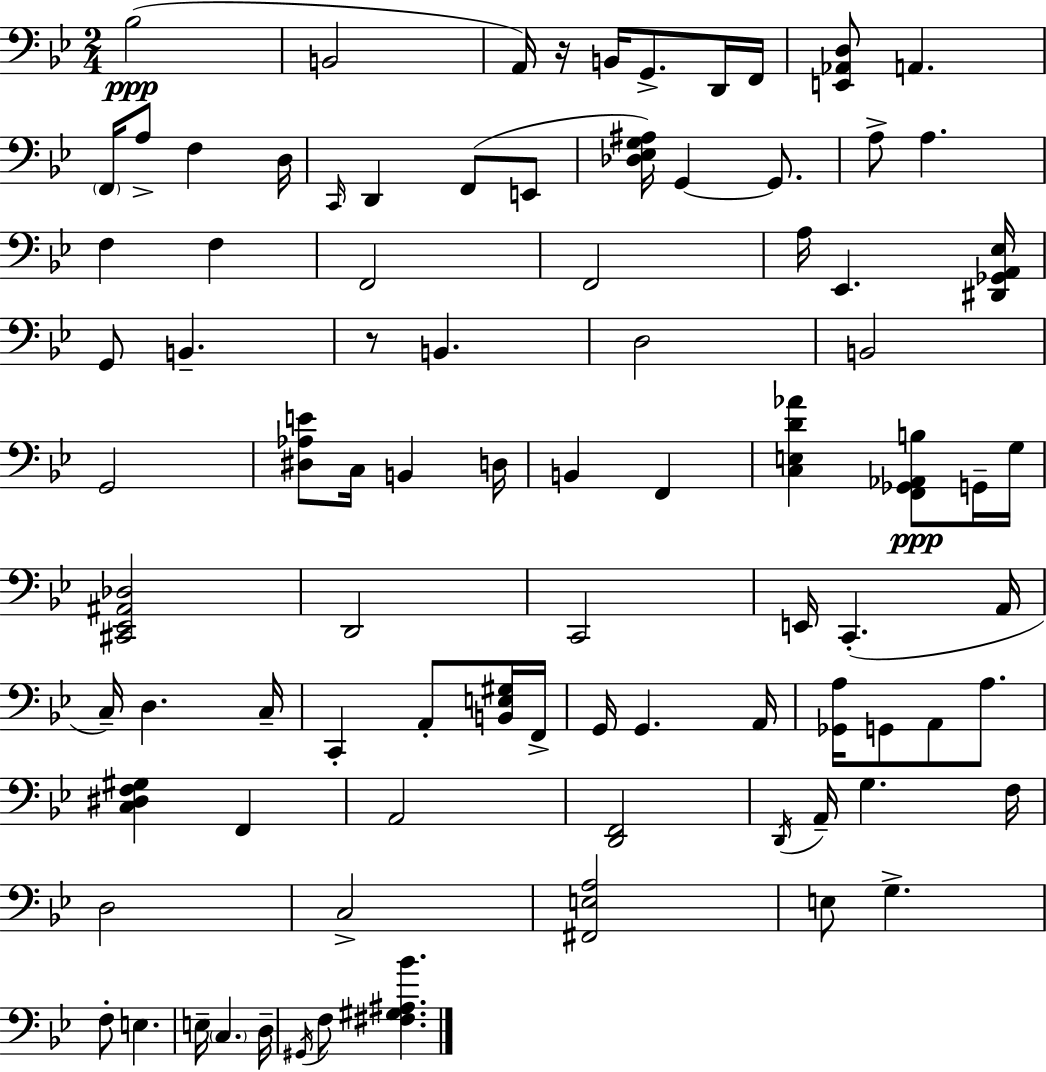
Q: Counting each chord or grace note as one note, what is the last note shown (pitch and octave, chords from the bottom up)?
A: [F#3,G#3,A#3,Bb4]